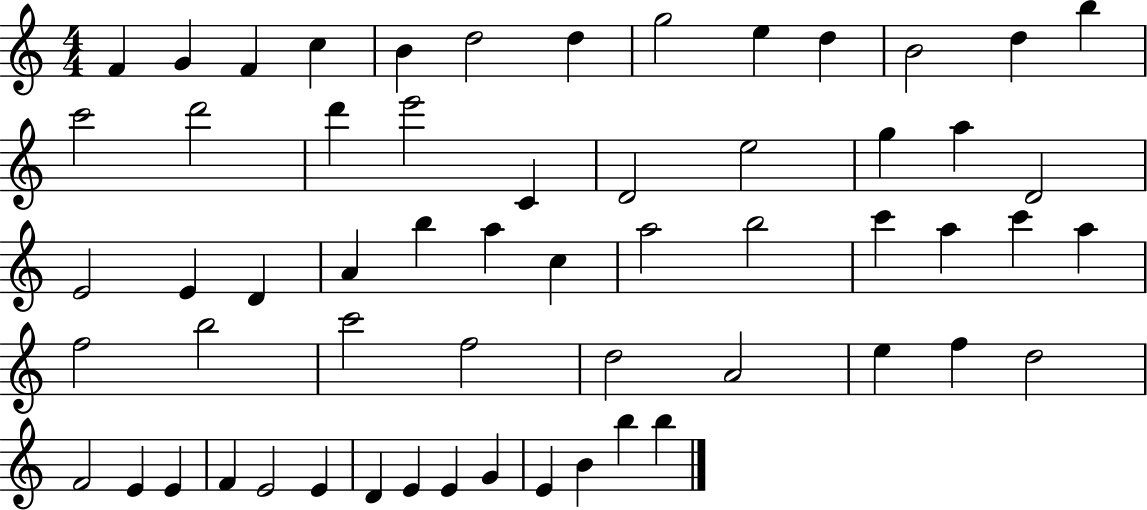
{
  \clef treble
  \numericTimeSignature
  \time 4/4
  \key c \major
  f'4 g'4 f'4 c''4 | b'4 d''2 d''4 | g''2 e''4 d''4 | b'2 d''4 b''4 | \break c'''2 d'''2 | d'''4 e'''2 c'4 | d'2 e''2 | g''4 a''4 d'2 | \break e'2 e'4 d'4 | a'4 b''4 a''4 c''4 | a''2 b''2 | c'''4 a''4 c'''4 a''4 | \break f''2 b''2 | c'''2 f''2 | d''2 a'2 | e''4 f''4 d''2 | \break f'2 e'4 e'4 | f'4 e'2 e'4 | d'4 e'4 e'4 g'4 | e'4 b'4 b''4 b''4 | \break \bar "|."
}